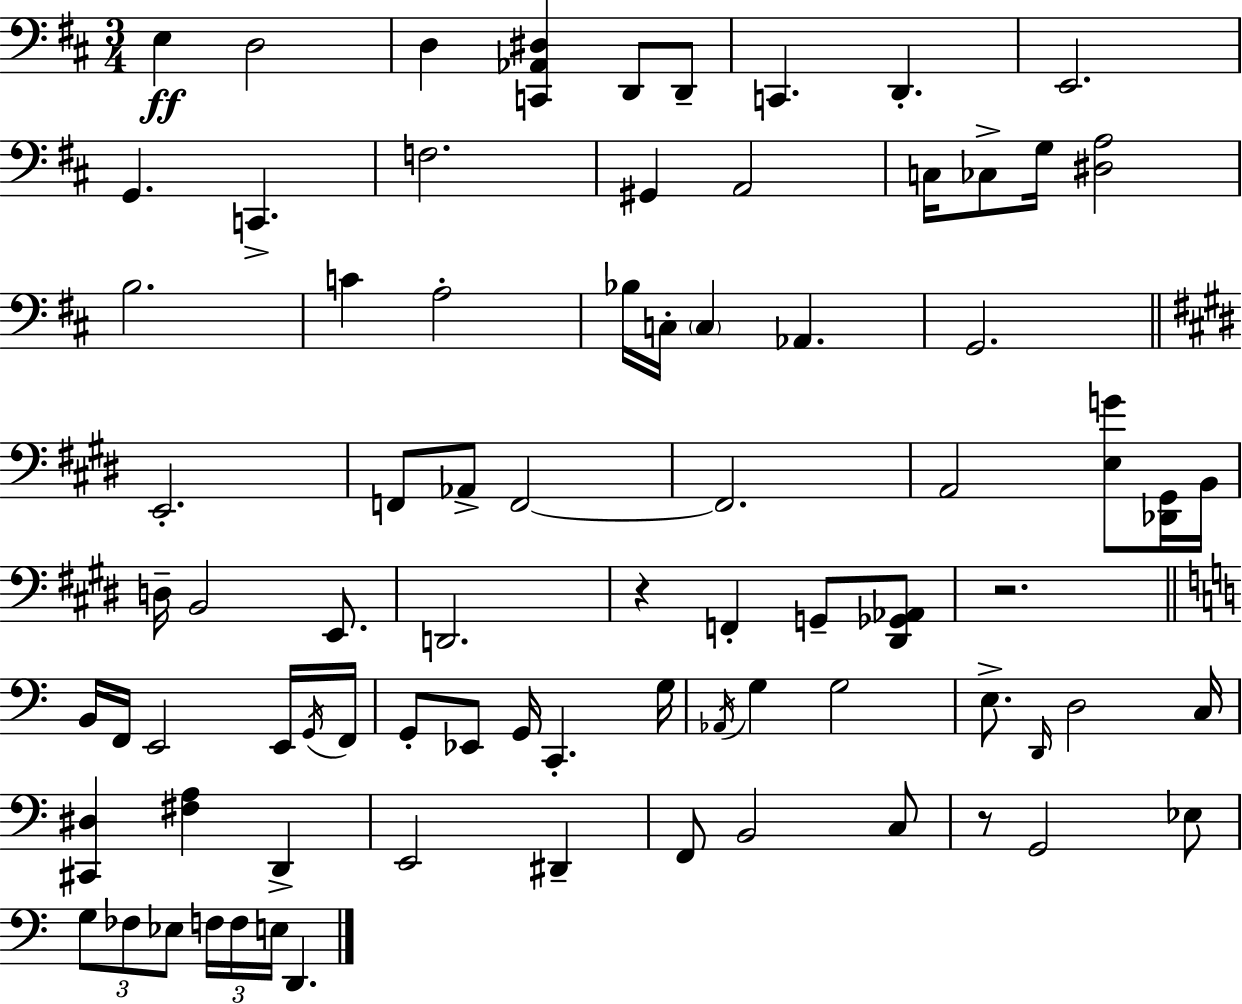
E3/q D3/h D3/q [C2,Ab2,D#3]/q D2/e D2/e C2/q. D2/q. E2/h. G2/q. C2/q. F3/h. G#2/q A2/h C3/s Cb3/e G3/s [D#3,A3]/h B3/h. C4/q A3/h Bb3/s C3/s C3/q Ab2/q. G2/h. E2/h. F2/e Ab2/e F2/h F2/h. A2/h [E3,G4]/e [Db2,G#2]/s B2/s D3/s B2/h E2/e. D2/h. R/q F2/q G2/e [D#2,Gb2,Ab2]/e R/h. B2/s F2/s E2/h E2/s {G2/s} F2/s G2/e Eb2/e G2/s C2/q. G3/s {Ab2/s} G3/q G3/h E3/e. {D2/s} D3/h C3/s [C#2,D#3]/q [F#3,A3]/q D2/q E2/h D#2/q F2/e B2/h C3/e R/e G2/h Eb3/e 3(G3/e Fb3/e Eb3/e) 3(F3/s F3/s E3/s) D2/q.